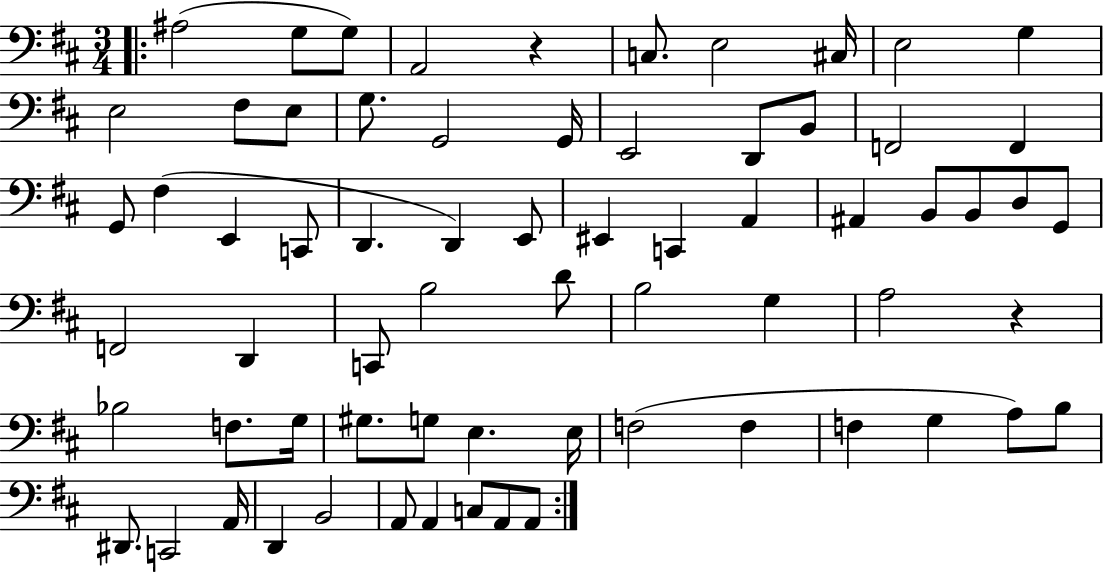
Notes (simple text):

A#3/h G3/e G3/e A2/h R/q C3/e. E3/h C#3/s E3/h G3/q E3/h F#3/e E3/e G3/e. G2/h G2/s E2/h D2/e B2/e F2/h F2/q G2/e F#3/q E2/q C2/e D2/q. D2/q E2/e E#2/q C2/q A2/q A#2/q B2/e B2/e D3/e G2/e F2/h D2/q C2/e B3/h D4/e B3/h G3/q A3/h R/q Bb3/h F3/e. G3/s G#3/e. G3/e E3/q. E3/s F3/h F3/q F3/q G3/q A3/e B3/e D#2/e. C2/h A2/s D2/q B2/h A2/e A2/q C3/e A2/e A2/e